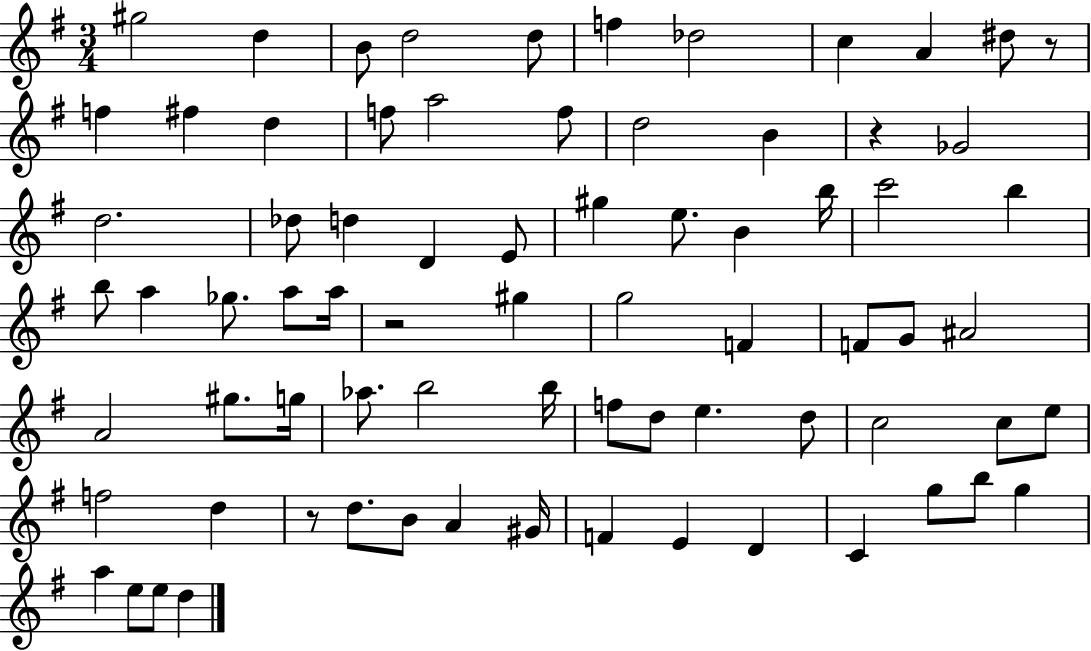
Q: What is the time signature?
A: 3/4